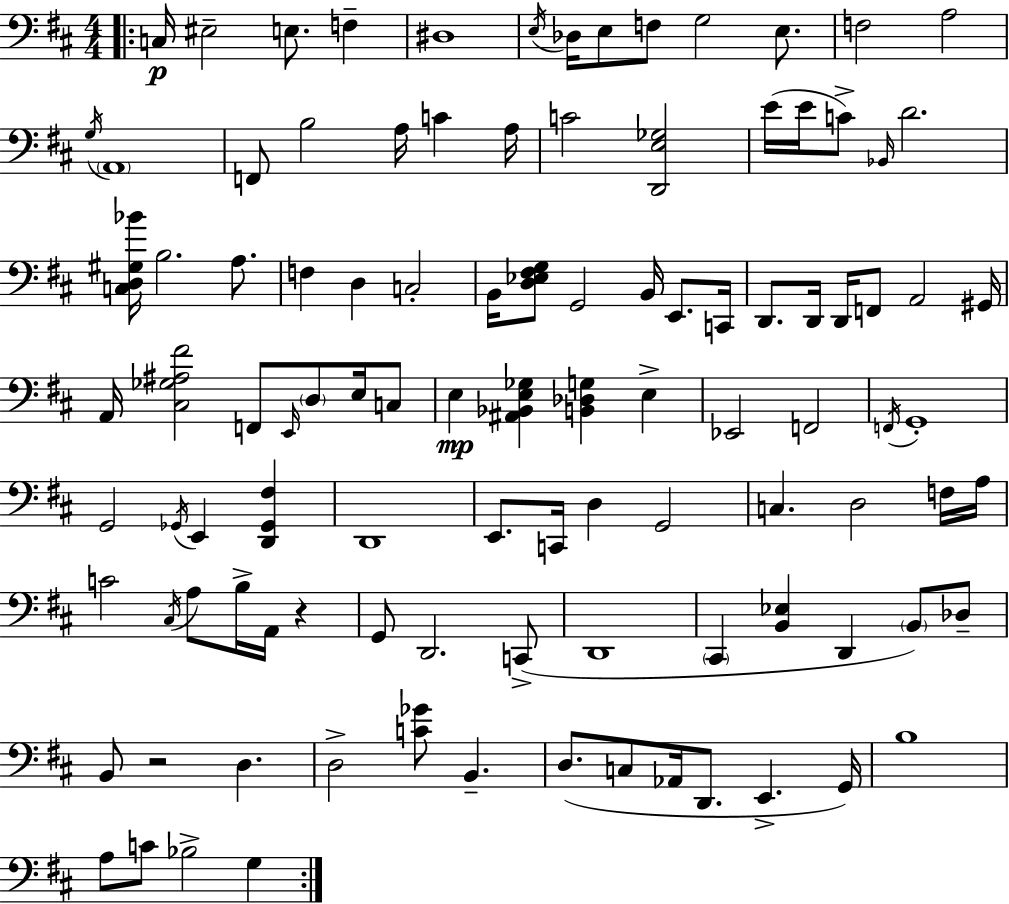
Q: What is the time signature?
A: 4/4